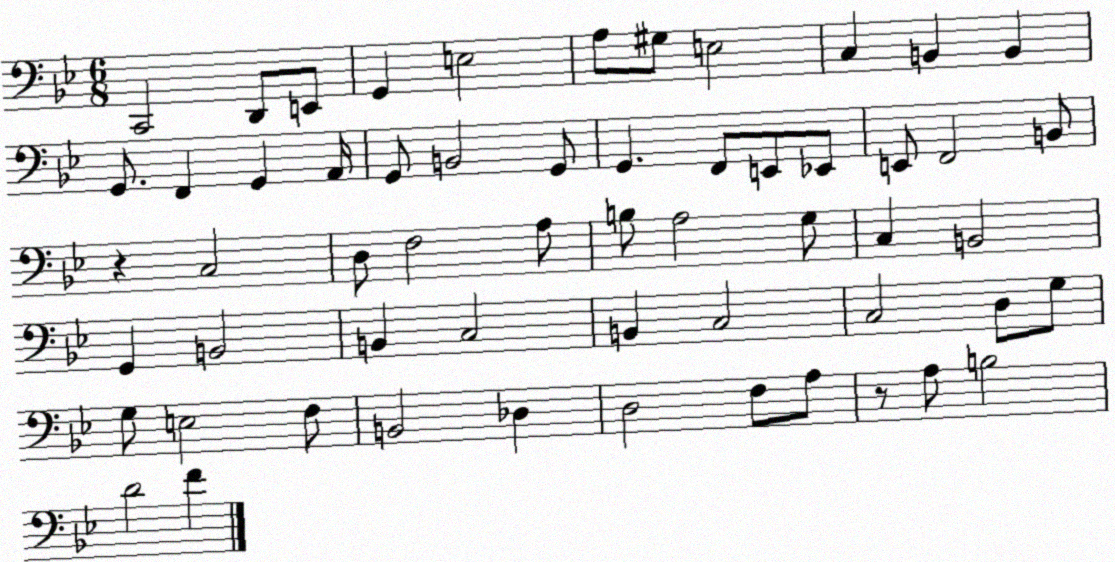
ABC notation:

X:1
T:
M:6/8
L:1/8
K:Bb clef=bass
C,,4 D,, =E,, | G,,2 =E,4 | A, ^G, =E,4 | C,2 =B,,2 =B,,2 |
G,,3/2 F,,2 G,,2 A,,/2 | G,, =B,,4 G,, | G,,3 F,, =E,, _E,, | =E,, F,,4 =B,, |
z2 C,4 | D, F,4 A, | =B, A,4 G, | C,2 =B,,4 |
G,,2 =B,,4 | =B,,2 C,4 | =B,,2 C,4 | C,4 D, G, |
G, =E,4 F, | =B,,4 _D,2 | D,4 F, A, | z A, =B,4 |
D4 F2 |]